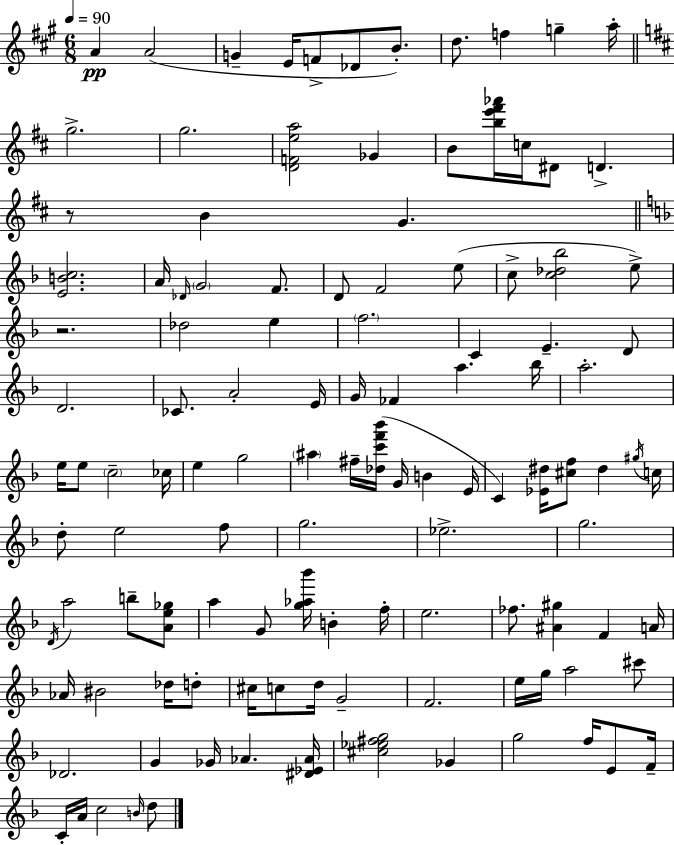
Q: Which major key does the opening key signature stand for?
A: A major